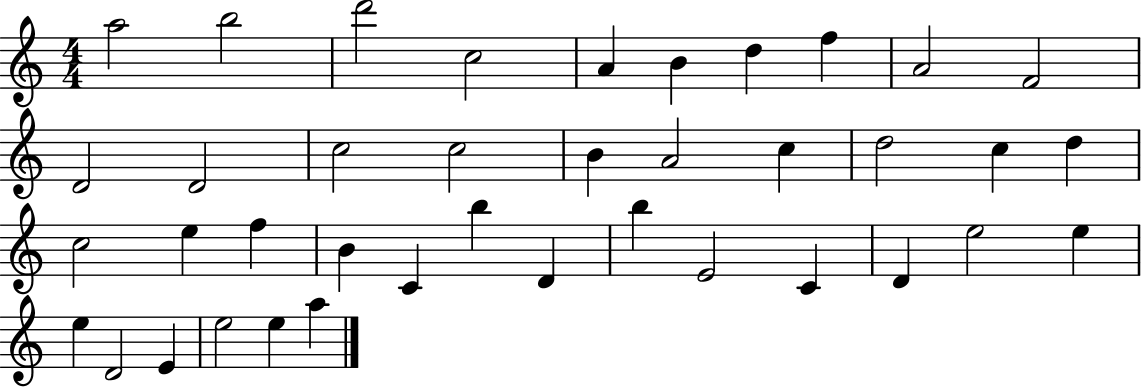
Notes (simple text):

A5/h B5/h D6/h C5/h A4/q B4/q D5/q F5/q A4/h F4/h D4/h D4/h C5/h C5/h B4/q A4/h C5/q D5/h C5/q D5/q C5/h E5/q F5/q B4/q C4/q B5/q D4/q B5/q E4/h C4/q D4/q E5/h E5/q E5/q D4/h E4/q E5/h E5/q A5/q